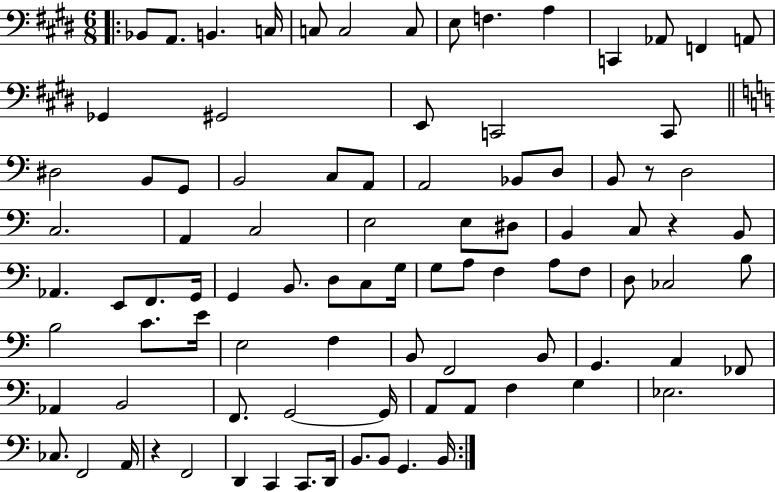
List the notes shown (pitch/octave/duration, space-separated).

Bb2/e A2/e. B2/q. C3/s C3/e C3/h C3/e E3/e F3/q. A3/q C2/q Ab2/e F2/q A2/e Gb2/q G#2/h E2/e C2/h C2/e D#3/h B2/e G2/e B2/h C3/e A2/e A2/h Bb2/e D3/e B2/e R/e D3/h C3/h. A2/q C3/h E3/h E3/e D#3/e B2/q C3/e R/q B2/e Ab2/q. E2/e F2/e. G2/s G2/q B2/e. D3/e C3/e G3/s G3/e A3/e F3/q A3/e F3/e D3/e Cb3/h B3/e B3/h C4/e. E4/s E3/h F3/q B2/e F2/h B2/e G2/q. A2/q Fb2/e Ab2/q B2/h F2/e. G2/h G2/s A2/e A2/e F3/q G3/q Eb3/h. Cb3/e. F2/h A2/s R/q F2/h D2/q C2/q C2/e. D2/s B2/e. B2/e G2/q. B2/s